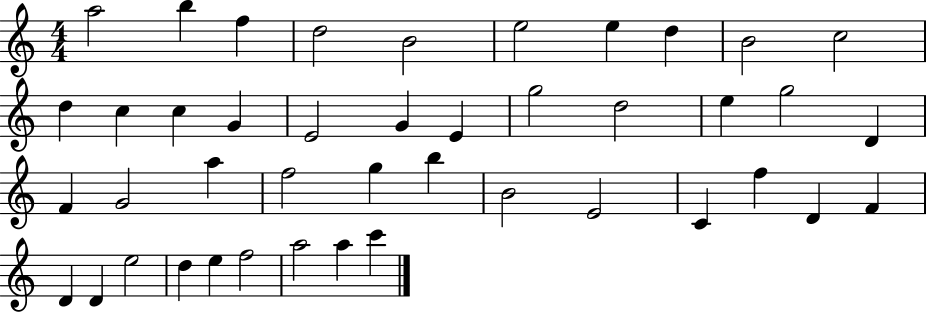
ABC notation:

X:1
T:
M:4/4
L:1/8
K:C
a4 b2 f2 | d4 B4 | e4 e2 d2 | B4 c4 |
d2 c2 c2 G2 | E4 G2 E2 | g4 d4 | e2 g4 D2 |
F2 G4 a2 | f4 g2 b2 | B4 E4 | C2 f2 D2 F2 |
D2 D2 e4 | d2 e2 f4 | a4 a2 c'2 |]